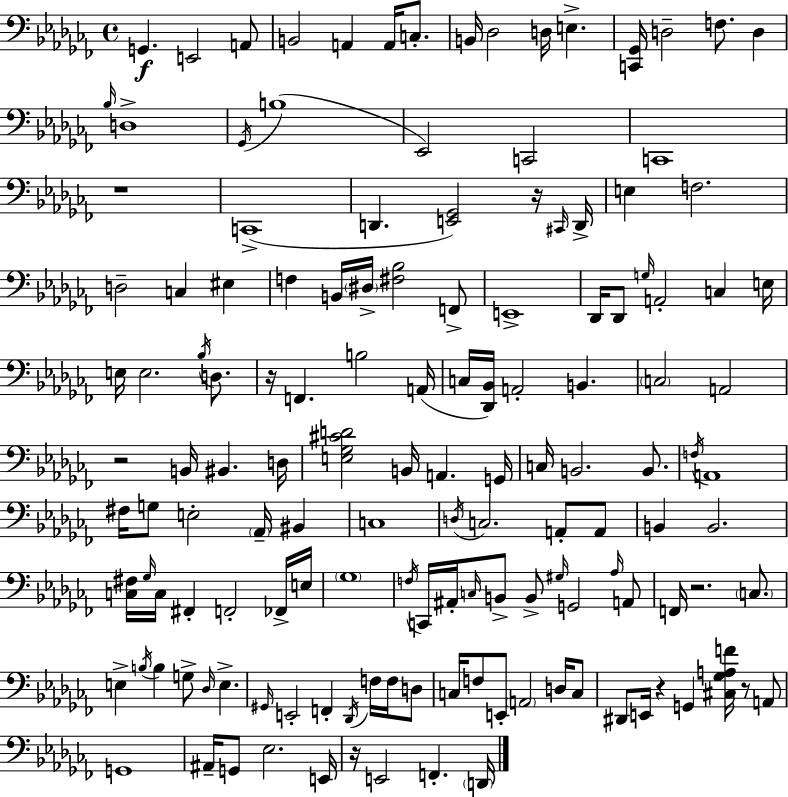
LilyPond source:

{
  \clef bass
  \time 4/4
  \defaultTimeSignature
  \key aes \minor
  g,4.\f e,2 a,8 | b,2 a,4 a,16 c8.-. | b,16 des2 d16 e4.-> | <c, ges,>16 d2-- f8. d4 | \break \grace { bes16 } d1-> | \acciaccatura { ges,16 }( b1 | ees,2) c,2 | c,1 | \break r1 | c,1->( | d,4. <e, ges,>2) r16 \grace { cis,16 } d,16-> | e4 f2. | \break d2-- c4 eis4 | f4 b,16 \parenthesize dis16-> <fis bes>2 f,8-> | e,1-> | des,16 des,8 \grace { g16 } a,2-. c4 e16 | \break e16 e2. \acciaccatura { bes16 } d8. | r16 f,4. b2 a,16( | c16 <des, bes,>16) a,2-. b,4. | \parenthesize c2 a,2 | \break r2 b,16 bis,4. d16 | <e ges cis' d'>2 b,16 a,4. g,16 | c16 b,2. b,8. | \acciaccatura { f16 } a,1 | \break fis16 g8 e2-. \parenthesize aes,16-- bis,4 | c1 | \acciaccatura { d16 } c2. a,8-. a,8 | b,4 b,2. | \break <c fis>16 \grace { ges16 } c16 fis,4-. f,2-. fes,16-> e16 | \parenthesize ges1 | \acciaccatura { f16 } c,16 ais,16-. \grace { c16 } b,8-> b,8-> \grace { gis16 } g,2 \grace { aes16 } a,8 | f,16 r2. \parenthesize c8. | \break e4-> \acciaccatura { b16 } b4 g8-> \grace { des16 } e4.-> | \grace { gis,16 } e,2-. f,4-. \acciaccatura { des,16 } f16 f16 d8 | c16 f8 e,8-. \parenthesize a,2 d16 c8 | dis,8 e,16 r4 g,4 <cis ges a f'>16 r8 a,8 | \break g,1 | ais,16-- g,8 ees2. e,16 | r16 e,2 f,4.-. \parenthesize d,16 | \bar "|."
}